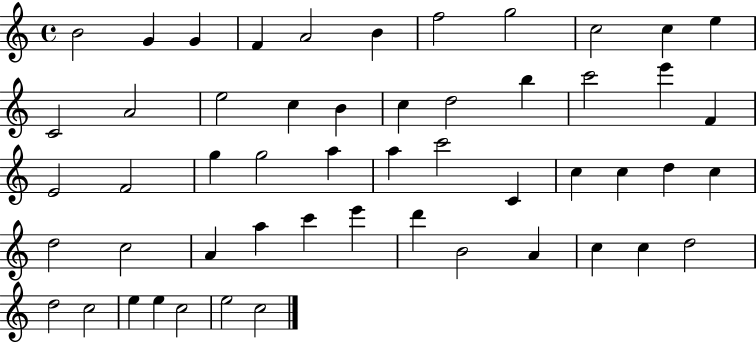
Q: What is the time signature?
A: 4/4